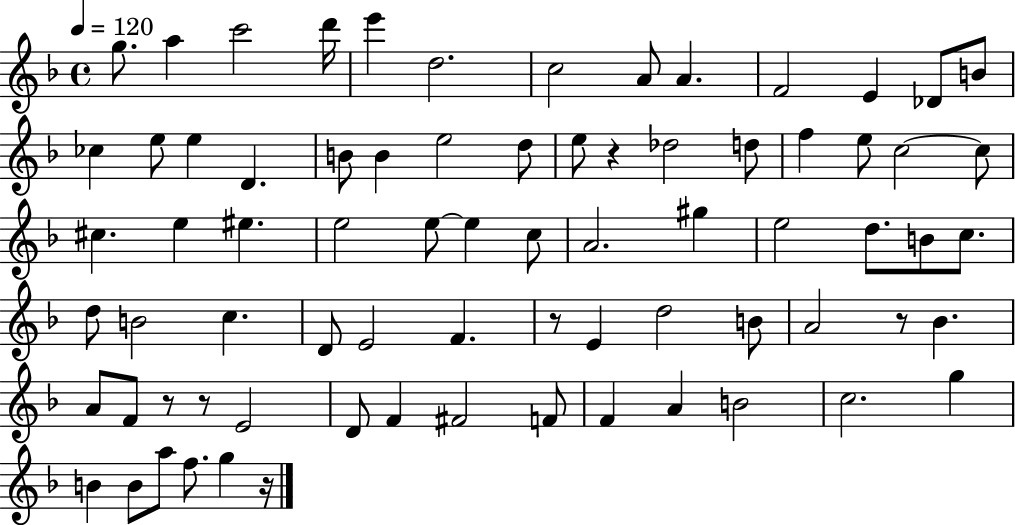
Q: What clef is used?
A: treble